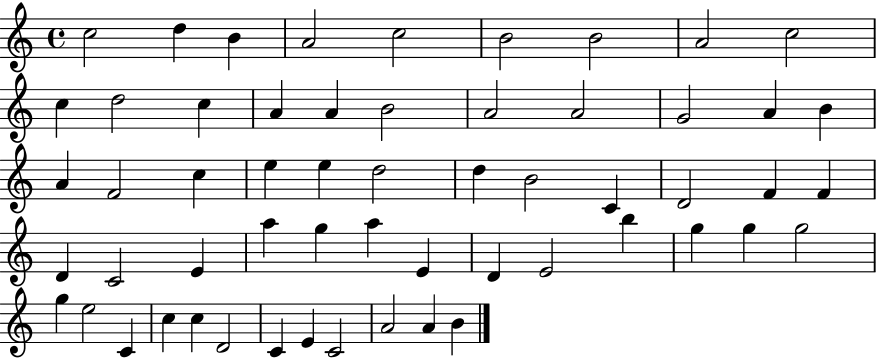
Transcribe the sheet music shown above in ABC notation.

X:1
T:
M:C
L:1/8
K:C
c4 d2 B2 | A4 c4 | B4 B4 | A4 c4 |
c2 d4 c2 | A2 A2 B4 | A4 A4 | G4 A2 B2 |
A2 F4 c2 | e2 e2 d4 | d2 B4 C2 | D4 F2 F2 |
D2 C4 E2 | a2 g2 a2 E2 | D2 E4 b2 | g2 g2 g4 |
g2 e4 C2 | c2 c2 D4 | C2 E2 C4 | A4 A2 B2 |]